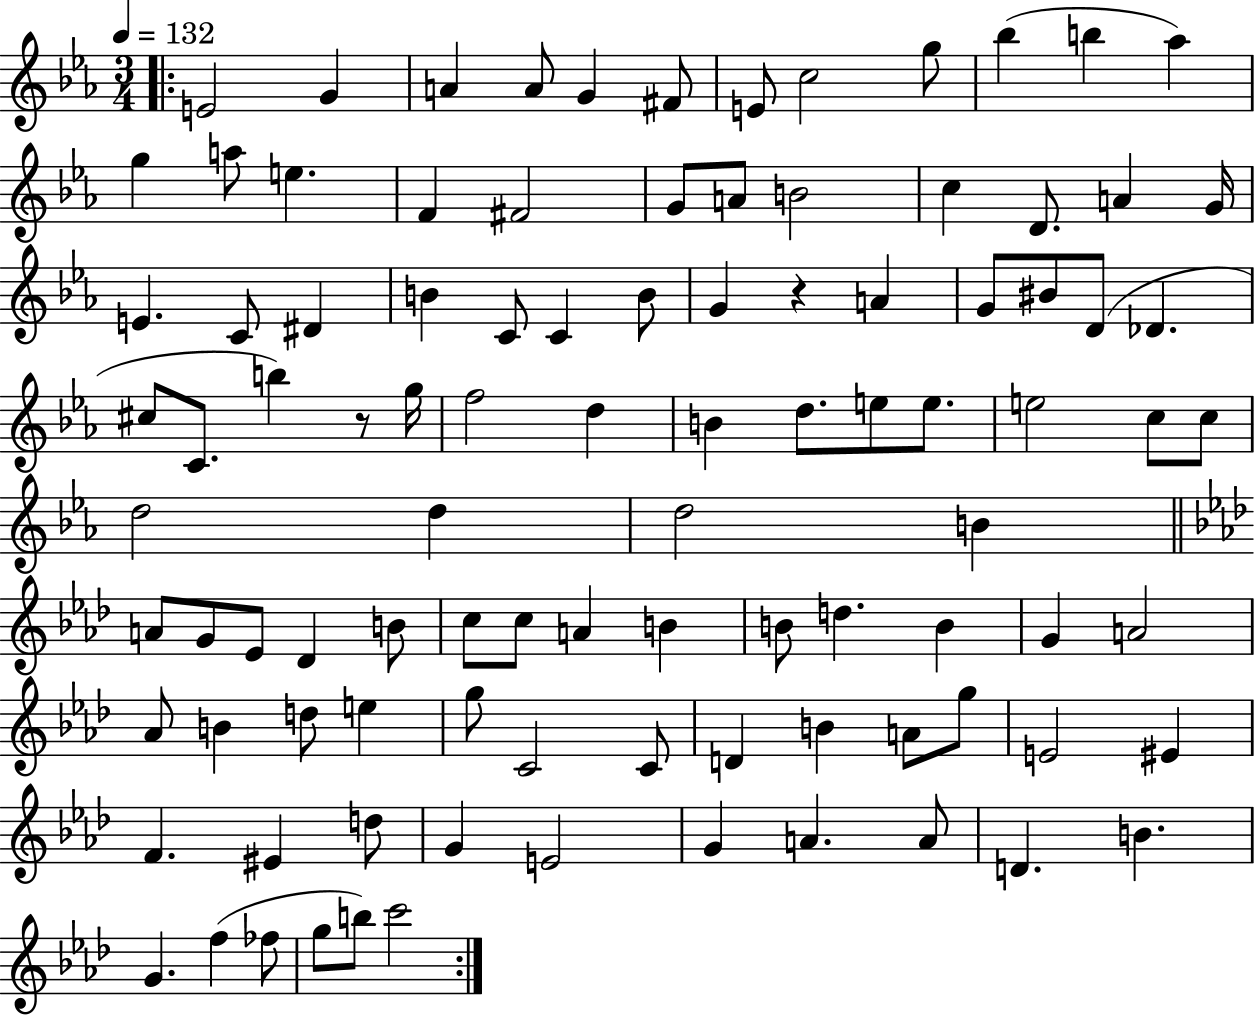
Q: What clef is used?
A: treble